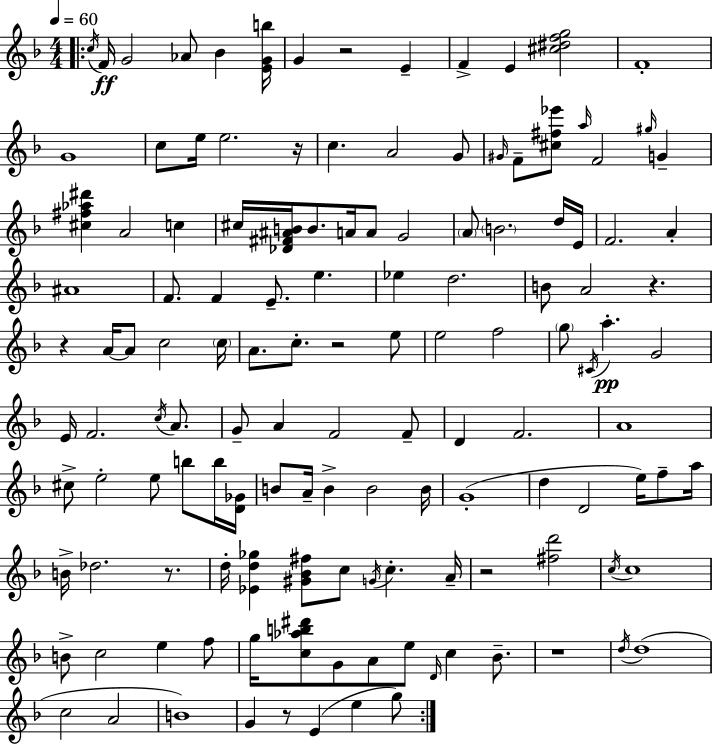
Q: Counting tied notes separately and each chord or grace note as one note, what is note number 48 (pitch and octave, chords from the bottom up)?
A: D5